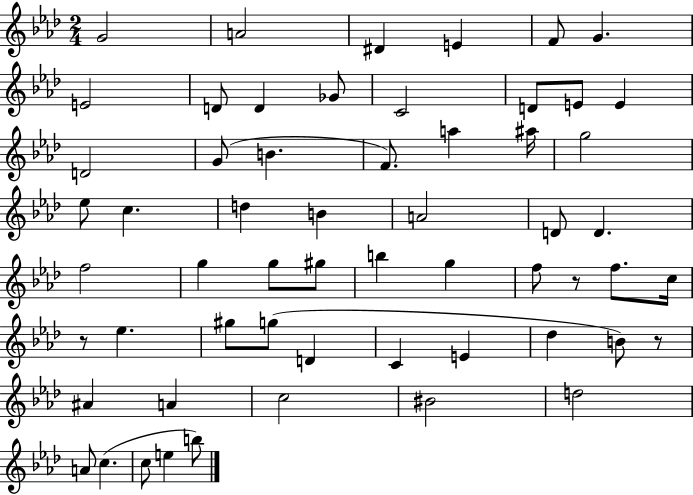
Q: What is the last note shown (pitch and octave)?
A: B5